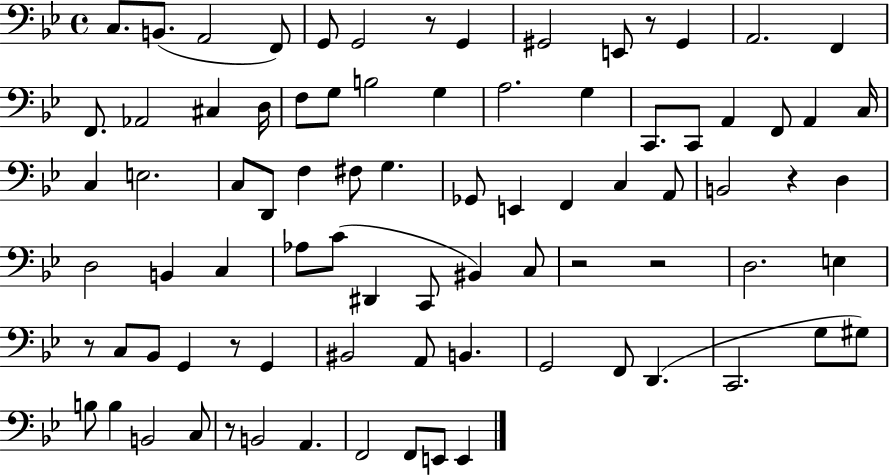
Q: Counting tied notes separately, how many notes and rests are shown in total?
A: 84